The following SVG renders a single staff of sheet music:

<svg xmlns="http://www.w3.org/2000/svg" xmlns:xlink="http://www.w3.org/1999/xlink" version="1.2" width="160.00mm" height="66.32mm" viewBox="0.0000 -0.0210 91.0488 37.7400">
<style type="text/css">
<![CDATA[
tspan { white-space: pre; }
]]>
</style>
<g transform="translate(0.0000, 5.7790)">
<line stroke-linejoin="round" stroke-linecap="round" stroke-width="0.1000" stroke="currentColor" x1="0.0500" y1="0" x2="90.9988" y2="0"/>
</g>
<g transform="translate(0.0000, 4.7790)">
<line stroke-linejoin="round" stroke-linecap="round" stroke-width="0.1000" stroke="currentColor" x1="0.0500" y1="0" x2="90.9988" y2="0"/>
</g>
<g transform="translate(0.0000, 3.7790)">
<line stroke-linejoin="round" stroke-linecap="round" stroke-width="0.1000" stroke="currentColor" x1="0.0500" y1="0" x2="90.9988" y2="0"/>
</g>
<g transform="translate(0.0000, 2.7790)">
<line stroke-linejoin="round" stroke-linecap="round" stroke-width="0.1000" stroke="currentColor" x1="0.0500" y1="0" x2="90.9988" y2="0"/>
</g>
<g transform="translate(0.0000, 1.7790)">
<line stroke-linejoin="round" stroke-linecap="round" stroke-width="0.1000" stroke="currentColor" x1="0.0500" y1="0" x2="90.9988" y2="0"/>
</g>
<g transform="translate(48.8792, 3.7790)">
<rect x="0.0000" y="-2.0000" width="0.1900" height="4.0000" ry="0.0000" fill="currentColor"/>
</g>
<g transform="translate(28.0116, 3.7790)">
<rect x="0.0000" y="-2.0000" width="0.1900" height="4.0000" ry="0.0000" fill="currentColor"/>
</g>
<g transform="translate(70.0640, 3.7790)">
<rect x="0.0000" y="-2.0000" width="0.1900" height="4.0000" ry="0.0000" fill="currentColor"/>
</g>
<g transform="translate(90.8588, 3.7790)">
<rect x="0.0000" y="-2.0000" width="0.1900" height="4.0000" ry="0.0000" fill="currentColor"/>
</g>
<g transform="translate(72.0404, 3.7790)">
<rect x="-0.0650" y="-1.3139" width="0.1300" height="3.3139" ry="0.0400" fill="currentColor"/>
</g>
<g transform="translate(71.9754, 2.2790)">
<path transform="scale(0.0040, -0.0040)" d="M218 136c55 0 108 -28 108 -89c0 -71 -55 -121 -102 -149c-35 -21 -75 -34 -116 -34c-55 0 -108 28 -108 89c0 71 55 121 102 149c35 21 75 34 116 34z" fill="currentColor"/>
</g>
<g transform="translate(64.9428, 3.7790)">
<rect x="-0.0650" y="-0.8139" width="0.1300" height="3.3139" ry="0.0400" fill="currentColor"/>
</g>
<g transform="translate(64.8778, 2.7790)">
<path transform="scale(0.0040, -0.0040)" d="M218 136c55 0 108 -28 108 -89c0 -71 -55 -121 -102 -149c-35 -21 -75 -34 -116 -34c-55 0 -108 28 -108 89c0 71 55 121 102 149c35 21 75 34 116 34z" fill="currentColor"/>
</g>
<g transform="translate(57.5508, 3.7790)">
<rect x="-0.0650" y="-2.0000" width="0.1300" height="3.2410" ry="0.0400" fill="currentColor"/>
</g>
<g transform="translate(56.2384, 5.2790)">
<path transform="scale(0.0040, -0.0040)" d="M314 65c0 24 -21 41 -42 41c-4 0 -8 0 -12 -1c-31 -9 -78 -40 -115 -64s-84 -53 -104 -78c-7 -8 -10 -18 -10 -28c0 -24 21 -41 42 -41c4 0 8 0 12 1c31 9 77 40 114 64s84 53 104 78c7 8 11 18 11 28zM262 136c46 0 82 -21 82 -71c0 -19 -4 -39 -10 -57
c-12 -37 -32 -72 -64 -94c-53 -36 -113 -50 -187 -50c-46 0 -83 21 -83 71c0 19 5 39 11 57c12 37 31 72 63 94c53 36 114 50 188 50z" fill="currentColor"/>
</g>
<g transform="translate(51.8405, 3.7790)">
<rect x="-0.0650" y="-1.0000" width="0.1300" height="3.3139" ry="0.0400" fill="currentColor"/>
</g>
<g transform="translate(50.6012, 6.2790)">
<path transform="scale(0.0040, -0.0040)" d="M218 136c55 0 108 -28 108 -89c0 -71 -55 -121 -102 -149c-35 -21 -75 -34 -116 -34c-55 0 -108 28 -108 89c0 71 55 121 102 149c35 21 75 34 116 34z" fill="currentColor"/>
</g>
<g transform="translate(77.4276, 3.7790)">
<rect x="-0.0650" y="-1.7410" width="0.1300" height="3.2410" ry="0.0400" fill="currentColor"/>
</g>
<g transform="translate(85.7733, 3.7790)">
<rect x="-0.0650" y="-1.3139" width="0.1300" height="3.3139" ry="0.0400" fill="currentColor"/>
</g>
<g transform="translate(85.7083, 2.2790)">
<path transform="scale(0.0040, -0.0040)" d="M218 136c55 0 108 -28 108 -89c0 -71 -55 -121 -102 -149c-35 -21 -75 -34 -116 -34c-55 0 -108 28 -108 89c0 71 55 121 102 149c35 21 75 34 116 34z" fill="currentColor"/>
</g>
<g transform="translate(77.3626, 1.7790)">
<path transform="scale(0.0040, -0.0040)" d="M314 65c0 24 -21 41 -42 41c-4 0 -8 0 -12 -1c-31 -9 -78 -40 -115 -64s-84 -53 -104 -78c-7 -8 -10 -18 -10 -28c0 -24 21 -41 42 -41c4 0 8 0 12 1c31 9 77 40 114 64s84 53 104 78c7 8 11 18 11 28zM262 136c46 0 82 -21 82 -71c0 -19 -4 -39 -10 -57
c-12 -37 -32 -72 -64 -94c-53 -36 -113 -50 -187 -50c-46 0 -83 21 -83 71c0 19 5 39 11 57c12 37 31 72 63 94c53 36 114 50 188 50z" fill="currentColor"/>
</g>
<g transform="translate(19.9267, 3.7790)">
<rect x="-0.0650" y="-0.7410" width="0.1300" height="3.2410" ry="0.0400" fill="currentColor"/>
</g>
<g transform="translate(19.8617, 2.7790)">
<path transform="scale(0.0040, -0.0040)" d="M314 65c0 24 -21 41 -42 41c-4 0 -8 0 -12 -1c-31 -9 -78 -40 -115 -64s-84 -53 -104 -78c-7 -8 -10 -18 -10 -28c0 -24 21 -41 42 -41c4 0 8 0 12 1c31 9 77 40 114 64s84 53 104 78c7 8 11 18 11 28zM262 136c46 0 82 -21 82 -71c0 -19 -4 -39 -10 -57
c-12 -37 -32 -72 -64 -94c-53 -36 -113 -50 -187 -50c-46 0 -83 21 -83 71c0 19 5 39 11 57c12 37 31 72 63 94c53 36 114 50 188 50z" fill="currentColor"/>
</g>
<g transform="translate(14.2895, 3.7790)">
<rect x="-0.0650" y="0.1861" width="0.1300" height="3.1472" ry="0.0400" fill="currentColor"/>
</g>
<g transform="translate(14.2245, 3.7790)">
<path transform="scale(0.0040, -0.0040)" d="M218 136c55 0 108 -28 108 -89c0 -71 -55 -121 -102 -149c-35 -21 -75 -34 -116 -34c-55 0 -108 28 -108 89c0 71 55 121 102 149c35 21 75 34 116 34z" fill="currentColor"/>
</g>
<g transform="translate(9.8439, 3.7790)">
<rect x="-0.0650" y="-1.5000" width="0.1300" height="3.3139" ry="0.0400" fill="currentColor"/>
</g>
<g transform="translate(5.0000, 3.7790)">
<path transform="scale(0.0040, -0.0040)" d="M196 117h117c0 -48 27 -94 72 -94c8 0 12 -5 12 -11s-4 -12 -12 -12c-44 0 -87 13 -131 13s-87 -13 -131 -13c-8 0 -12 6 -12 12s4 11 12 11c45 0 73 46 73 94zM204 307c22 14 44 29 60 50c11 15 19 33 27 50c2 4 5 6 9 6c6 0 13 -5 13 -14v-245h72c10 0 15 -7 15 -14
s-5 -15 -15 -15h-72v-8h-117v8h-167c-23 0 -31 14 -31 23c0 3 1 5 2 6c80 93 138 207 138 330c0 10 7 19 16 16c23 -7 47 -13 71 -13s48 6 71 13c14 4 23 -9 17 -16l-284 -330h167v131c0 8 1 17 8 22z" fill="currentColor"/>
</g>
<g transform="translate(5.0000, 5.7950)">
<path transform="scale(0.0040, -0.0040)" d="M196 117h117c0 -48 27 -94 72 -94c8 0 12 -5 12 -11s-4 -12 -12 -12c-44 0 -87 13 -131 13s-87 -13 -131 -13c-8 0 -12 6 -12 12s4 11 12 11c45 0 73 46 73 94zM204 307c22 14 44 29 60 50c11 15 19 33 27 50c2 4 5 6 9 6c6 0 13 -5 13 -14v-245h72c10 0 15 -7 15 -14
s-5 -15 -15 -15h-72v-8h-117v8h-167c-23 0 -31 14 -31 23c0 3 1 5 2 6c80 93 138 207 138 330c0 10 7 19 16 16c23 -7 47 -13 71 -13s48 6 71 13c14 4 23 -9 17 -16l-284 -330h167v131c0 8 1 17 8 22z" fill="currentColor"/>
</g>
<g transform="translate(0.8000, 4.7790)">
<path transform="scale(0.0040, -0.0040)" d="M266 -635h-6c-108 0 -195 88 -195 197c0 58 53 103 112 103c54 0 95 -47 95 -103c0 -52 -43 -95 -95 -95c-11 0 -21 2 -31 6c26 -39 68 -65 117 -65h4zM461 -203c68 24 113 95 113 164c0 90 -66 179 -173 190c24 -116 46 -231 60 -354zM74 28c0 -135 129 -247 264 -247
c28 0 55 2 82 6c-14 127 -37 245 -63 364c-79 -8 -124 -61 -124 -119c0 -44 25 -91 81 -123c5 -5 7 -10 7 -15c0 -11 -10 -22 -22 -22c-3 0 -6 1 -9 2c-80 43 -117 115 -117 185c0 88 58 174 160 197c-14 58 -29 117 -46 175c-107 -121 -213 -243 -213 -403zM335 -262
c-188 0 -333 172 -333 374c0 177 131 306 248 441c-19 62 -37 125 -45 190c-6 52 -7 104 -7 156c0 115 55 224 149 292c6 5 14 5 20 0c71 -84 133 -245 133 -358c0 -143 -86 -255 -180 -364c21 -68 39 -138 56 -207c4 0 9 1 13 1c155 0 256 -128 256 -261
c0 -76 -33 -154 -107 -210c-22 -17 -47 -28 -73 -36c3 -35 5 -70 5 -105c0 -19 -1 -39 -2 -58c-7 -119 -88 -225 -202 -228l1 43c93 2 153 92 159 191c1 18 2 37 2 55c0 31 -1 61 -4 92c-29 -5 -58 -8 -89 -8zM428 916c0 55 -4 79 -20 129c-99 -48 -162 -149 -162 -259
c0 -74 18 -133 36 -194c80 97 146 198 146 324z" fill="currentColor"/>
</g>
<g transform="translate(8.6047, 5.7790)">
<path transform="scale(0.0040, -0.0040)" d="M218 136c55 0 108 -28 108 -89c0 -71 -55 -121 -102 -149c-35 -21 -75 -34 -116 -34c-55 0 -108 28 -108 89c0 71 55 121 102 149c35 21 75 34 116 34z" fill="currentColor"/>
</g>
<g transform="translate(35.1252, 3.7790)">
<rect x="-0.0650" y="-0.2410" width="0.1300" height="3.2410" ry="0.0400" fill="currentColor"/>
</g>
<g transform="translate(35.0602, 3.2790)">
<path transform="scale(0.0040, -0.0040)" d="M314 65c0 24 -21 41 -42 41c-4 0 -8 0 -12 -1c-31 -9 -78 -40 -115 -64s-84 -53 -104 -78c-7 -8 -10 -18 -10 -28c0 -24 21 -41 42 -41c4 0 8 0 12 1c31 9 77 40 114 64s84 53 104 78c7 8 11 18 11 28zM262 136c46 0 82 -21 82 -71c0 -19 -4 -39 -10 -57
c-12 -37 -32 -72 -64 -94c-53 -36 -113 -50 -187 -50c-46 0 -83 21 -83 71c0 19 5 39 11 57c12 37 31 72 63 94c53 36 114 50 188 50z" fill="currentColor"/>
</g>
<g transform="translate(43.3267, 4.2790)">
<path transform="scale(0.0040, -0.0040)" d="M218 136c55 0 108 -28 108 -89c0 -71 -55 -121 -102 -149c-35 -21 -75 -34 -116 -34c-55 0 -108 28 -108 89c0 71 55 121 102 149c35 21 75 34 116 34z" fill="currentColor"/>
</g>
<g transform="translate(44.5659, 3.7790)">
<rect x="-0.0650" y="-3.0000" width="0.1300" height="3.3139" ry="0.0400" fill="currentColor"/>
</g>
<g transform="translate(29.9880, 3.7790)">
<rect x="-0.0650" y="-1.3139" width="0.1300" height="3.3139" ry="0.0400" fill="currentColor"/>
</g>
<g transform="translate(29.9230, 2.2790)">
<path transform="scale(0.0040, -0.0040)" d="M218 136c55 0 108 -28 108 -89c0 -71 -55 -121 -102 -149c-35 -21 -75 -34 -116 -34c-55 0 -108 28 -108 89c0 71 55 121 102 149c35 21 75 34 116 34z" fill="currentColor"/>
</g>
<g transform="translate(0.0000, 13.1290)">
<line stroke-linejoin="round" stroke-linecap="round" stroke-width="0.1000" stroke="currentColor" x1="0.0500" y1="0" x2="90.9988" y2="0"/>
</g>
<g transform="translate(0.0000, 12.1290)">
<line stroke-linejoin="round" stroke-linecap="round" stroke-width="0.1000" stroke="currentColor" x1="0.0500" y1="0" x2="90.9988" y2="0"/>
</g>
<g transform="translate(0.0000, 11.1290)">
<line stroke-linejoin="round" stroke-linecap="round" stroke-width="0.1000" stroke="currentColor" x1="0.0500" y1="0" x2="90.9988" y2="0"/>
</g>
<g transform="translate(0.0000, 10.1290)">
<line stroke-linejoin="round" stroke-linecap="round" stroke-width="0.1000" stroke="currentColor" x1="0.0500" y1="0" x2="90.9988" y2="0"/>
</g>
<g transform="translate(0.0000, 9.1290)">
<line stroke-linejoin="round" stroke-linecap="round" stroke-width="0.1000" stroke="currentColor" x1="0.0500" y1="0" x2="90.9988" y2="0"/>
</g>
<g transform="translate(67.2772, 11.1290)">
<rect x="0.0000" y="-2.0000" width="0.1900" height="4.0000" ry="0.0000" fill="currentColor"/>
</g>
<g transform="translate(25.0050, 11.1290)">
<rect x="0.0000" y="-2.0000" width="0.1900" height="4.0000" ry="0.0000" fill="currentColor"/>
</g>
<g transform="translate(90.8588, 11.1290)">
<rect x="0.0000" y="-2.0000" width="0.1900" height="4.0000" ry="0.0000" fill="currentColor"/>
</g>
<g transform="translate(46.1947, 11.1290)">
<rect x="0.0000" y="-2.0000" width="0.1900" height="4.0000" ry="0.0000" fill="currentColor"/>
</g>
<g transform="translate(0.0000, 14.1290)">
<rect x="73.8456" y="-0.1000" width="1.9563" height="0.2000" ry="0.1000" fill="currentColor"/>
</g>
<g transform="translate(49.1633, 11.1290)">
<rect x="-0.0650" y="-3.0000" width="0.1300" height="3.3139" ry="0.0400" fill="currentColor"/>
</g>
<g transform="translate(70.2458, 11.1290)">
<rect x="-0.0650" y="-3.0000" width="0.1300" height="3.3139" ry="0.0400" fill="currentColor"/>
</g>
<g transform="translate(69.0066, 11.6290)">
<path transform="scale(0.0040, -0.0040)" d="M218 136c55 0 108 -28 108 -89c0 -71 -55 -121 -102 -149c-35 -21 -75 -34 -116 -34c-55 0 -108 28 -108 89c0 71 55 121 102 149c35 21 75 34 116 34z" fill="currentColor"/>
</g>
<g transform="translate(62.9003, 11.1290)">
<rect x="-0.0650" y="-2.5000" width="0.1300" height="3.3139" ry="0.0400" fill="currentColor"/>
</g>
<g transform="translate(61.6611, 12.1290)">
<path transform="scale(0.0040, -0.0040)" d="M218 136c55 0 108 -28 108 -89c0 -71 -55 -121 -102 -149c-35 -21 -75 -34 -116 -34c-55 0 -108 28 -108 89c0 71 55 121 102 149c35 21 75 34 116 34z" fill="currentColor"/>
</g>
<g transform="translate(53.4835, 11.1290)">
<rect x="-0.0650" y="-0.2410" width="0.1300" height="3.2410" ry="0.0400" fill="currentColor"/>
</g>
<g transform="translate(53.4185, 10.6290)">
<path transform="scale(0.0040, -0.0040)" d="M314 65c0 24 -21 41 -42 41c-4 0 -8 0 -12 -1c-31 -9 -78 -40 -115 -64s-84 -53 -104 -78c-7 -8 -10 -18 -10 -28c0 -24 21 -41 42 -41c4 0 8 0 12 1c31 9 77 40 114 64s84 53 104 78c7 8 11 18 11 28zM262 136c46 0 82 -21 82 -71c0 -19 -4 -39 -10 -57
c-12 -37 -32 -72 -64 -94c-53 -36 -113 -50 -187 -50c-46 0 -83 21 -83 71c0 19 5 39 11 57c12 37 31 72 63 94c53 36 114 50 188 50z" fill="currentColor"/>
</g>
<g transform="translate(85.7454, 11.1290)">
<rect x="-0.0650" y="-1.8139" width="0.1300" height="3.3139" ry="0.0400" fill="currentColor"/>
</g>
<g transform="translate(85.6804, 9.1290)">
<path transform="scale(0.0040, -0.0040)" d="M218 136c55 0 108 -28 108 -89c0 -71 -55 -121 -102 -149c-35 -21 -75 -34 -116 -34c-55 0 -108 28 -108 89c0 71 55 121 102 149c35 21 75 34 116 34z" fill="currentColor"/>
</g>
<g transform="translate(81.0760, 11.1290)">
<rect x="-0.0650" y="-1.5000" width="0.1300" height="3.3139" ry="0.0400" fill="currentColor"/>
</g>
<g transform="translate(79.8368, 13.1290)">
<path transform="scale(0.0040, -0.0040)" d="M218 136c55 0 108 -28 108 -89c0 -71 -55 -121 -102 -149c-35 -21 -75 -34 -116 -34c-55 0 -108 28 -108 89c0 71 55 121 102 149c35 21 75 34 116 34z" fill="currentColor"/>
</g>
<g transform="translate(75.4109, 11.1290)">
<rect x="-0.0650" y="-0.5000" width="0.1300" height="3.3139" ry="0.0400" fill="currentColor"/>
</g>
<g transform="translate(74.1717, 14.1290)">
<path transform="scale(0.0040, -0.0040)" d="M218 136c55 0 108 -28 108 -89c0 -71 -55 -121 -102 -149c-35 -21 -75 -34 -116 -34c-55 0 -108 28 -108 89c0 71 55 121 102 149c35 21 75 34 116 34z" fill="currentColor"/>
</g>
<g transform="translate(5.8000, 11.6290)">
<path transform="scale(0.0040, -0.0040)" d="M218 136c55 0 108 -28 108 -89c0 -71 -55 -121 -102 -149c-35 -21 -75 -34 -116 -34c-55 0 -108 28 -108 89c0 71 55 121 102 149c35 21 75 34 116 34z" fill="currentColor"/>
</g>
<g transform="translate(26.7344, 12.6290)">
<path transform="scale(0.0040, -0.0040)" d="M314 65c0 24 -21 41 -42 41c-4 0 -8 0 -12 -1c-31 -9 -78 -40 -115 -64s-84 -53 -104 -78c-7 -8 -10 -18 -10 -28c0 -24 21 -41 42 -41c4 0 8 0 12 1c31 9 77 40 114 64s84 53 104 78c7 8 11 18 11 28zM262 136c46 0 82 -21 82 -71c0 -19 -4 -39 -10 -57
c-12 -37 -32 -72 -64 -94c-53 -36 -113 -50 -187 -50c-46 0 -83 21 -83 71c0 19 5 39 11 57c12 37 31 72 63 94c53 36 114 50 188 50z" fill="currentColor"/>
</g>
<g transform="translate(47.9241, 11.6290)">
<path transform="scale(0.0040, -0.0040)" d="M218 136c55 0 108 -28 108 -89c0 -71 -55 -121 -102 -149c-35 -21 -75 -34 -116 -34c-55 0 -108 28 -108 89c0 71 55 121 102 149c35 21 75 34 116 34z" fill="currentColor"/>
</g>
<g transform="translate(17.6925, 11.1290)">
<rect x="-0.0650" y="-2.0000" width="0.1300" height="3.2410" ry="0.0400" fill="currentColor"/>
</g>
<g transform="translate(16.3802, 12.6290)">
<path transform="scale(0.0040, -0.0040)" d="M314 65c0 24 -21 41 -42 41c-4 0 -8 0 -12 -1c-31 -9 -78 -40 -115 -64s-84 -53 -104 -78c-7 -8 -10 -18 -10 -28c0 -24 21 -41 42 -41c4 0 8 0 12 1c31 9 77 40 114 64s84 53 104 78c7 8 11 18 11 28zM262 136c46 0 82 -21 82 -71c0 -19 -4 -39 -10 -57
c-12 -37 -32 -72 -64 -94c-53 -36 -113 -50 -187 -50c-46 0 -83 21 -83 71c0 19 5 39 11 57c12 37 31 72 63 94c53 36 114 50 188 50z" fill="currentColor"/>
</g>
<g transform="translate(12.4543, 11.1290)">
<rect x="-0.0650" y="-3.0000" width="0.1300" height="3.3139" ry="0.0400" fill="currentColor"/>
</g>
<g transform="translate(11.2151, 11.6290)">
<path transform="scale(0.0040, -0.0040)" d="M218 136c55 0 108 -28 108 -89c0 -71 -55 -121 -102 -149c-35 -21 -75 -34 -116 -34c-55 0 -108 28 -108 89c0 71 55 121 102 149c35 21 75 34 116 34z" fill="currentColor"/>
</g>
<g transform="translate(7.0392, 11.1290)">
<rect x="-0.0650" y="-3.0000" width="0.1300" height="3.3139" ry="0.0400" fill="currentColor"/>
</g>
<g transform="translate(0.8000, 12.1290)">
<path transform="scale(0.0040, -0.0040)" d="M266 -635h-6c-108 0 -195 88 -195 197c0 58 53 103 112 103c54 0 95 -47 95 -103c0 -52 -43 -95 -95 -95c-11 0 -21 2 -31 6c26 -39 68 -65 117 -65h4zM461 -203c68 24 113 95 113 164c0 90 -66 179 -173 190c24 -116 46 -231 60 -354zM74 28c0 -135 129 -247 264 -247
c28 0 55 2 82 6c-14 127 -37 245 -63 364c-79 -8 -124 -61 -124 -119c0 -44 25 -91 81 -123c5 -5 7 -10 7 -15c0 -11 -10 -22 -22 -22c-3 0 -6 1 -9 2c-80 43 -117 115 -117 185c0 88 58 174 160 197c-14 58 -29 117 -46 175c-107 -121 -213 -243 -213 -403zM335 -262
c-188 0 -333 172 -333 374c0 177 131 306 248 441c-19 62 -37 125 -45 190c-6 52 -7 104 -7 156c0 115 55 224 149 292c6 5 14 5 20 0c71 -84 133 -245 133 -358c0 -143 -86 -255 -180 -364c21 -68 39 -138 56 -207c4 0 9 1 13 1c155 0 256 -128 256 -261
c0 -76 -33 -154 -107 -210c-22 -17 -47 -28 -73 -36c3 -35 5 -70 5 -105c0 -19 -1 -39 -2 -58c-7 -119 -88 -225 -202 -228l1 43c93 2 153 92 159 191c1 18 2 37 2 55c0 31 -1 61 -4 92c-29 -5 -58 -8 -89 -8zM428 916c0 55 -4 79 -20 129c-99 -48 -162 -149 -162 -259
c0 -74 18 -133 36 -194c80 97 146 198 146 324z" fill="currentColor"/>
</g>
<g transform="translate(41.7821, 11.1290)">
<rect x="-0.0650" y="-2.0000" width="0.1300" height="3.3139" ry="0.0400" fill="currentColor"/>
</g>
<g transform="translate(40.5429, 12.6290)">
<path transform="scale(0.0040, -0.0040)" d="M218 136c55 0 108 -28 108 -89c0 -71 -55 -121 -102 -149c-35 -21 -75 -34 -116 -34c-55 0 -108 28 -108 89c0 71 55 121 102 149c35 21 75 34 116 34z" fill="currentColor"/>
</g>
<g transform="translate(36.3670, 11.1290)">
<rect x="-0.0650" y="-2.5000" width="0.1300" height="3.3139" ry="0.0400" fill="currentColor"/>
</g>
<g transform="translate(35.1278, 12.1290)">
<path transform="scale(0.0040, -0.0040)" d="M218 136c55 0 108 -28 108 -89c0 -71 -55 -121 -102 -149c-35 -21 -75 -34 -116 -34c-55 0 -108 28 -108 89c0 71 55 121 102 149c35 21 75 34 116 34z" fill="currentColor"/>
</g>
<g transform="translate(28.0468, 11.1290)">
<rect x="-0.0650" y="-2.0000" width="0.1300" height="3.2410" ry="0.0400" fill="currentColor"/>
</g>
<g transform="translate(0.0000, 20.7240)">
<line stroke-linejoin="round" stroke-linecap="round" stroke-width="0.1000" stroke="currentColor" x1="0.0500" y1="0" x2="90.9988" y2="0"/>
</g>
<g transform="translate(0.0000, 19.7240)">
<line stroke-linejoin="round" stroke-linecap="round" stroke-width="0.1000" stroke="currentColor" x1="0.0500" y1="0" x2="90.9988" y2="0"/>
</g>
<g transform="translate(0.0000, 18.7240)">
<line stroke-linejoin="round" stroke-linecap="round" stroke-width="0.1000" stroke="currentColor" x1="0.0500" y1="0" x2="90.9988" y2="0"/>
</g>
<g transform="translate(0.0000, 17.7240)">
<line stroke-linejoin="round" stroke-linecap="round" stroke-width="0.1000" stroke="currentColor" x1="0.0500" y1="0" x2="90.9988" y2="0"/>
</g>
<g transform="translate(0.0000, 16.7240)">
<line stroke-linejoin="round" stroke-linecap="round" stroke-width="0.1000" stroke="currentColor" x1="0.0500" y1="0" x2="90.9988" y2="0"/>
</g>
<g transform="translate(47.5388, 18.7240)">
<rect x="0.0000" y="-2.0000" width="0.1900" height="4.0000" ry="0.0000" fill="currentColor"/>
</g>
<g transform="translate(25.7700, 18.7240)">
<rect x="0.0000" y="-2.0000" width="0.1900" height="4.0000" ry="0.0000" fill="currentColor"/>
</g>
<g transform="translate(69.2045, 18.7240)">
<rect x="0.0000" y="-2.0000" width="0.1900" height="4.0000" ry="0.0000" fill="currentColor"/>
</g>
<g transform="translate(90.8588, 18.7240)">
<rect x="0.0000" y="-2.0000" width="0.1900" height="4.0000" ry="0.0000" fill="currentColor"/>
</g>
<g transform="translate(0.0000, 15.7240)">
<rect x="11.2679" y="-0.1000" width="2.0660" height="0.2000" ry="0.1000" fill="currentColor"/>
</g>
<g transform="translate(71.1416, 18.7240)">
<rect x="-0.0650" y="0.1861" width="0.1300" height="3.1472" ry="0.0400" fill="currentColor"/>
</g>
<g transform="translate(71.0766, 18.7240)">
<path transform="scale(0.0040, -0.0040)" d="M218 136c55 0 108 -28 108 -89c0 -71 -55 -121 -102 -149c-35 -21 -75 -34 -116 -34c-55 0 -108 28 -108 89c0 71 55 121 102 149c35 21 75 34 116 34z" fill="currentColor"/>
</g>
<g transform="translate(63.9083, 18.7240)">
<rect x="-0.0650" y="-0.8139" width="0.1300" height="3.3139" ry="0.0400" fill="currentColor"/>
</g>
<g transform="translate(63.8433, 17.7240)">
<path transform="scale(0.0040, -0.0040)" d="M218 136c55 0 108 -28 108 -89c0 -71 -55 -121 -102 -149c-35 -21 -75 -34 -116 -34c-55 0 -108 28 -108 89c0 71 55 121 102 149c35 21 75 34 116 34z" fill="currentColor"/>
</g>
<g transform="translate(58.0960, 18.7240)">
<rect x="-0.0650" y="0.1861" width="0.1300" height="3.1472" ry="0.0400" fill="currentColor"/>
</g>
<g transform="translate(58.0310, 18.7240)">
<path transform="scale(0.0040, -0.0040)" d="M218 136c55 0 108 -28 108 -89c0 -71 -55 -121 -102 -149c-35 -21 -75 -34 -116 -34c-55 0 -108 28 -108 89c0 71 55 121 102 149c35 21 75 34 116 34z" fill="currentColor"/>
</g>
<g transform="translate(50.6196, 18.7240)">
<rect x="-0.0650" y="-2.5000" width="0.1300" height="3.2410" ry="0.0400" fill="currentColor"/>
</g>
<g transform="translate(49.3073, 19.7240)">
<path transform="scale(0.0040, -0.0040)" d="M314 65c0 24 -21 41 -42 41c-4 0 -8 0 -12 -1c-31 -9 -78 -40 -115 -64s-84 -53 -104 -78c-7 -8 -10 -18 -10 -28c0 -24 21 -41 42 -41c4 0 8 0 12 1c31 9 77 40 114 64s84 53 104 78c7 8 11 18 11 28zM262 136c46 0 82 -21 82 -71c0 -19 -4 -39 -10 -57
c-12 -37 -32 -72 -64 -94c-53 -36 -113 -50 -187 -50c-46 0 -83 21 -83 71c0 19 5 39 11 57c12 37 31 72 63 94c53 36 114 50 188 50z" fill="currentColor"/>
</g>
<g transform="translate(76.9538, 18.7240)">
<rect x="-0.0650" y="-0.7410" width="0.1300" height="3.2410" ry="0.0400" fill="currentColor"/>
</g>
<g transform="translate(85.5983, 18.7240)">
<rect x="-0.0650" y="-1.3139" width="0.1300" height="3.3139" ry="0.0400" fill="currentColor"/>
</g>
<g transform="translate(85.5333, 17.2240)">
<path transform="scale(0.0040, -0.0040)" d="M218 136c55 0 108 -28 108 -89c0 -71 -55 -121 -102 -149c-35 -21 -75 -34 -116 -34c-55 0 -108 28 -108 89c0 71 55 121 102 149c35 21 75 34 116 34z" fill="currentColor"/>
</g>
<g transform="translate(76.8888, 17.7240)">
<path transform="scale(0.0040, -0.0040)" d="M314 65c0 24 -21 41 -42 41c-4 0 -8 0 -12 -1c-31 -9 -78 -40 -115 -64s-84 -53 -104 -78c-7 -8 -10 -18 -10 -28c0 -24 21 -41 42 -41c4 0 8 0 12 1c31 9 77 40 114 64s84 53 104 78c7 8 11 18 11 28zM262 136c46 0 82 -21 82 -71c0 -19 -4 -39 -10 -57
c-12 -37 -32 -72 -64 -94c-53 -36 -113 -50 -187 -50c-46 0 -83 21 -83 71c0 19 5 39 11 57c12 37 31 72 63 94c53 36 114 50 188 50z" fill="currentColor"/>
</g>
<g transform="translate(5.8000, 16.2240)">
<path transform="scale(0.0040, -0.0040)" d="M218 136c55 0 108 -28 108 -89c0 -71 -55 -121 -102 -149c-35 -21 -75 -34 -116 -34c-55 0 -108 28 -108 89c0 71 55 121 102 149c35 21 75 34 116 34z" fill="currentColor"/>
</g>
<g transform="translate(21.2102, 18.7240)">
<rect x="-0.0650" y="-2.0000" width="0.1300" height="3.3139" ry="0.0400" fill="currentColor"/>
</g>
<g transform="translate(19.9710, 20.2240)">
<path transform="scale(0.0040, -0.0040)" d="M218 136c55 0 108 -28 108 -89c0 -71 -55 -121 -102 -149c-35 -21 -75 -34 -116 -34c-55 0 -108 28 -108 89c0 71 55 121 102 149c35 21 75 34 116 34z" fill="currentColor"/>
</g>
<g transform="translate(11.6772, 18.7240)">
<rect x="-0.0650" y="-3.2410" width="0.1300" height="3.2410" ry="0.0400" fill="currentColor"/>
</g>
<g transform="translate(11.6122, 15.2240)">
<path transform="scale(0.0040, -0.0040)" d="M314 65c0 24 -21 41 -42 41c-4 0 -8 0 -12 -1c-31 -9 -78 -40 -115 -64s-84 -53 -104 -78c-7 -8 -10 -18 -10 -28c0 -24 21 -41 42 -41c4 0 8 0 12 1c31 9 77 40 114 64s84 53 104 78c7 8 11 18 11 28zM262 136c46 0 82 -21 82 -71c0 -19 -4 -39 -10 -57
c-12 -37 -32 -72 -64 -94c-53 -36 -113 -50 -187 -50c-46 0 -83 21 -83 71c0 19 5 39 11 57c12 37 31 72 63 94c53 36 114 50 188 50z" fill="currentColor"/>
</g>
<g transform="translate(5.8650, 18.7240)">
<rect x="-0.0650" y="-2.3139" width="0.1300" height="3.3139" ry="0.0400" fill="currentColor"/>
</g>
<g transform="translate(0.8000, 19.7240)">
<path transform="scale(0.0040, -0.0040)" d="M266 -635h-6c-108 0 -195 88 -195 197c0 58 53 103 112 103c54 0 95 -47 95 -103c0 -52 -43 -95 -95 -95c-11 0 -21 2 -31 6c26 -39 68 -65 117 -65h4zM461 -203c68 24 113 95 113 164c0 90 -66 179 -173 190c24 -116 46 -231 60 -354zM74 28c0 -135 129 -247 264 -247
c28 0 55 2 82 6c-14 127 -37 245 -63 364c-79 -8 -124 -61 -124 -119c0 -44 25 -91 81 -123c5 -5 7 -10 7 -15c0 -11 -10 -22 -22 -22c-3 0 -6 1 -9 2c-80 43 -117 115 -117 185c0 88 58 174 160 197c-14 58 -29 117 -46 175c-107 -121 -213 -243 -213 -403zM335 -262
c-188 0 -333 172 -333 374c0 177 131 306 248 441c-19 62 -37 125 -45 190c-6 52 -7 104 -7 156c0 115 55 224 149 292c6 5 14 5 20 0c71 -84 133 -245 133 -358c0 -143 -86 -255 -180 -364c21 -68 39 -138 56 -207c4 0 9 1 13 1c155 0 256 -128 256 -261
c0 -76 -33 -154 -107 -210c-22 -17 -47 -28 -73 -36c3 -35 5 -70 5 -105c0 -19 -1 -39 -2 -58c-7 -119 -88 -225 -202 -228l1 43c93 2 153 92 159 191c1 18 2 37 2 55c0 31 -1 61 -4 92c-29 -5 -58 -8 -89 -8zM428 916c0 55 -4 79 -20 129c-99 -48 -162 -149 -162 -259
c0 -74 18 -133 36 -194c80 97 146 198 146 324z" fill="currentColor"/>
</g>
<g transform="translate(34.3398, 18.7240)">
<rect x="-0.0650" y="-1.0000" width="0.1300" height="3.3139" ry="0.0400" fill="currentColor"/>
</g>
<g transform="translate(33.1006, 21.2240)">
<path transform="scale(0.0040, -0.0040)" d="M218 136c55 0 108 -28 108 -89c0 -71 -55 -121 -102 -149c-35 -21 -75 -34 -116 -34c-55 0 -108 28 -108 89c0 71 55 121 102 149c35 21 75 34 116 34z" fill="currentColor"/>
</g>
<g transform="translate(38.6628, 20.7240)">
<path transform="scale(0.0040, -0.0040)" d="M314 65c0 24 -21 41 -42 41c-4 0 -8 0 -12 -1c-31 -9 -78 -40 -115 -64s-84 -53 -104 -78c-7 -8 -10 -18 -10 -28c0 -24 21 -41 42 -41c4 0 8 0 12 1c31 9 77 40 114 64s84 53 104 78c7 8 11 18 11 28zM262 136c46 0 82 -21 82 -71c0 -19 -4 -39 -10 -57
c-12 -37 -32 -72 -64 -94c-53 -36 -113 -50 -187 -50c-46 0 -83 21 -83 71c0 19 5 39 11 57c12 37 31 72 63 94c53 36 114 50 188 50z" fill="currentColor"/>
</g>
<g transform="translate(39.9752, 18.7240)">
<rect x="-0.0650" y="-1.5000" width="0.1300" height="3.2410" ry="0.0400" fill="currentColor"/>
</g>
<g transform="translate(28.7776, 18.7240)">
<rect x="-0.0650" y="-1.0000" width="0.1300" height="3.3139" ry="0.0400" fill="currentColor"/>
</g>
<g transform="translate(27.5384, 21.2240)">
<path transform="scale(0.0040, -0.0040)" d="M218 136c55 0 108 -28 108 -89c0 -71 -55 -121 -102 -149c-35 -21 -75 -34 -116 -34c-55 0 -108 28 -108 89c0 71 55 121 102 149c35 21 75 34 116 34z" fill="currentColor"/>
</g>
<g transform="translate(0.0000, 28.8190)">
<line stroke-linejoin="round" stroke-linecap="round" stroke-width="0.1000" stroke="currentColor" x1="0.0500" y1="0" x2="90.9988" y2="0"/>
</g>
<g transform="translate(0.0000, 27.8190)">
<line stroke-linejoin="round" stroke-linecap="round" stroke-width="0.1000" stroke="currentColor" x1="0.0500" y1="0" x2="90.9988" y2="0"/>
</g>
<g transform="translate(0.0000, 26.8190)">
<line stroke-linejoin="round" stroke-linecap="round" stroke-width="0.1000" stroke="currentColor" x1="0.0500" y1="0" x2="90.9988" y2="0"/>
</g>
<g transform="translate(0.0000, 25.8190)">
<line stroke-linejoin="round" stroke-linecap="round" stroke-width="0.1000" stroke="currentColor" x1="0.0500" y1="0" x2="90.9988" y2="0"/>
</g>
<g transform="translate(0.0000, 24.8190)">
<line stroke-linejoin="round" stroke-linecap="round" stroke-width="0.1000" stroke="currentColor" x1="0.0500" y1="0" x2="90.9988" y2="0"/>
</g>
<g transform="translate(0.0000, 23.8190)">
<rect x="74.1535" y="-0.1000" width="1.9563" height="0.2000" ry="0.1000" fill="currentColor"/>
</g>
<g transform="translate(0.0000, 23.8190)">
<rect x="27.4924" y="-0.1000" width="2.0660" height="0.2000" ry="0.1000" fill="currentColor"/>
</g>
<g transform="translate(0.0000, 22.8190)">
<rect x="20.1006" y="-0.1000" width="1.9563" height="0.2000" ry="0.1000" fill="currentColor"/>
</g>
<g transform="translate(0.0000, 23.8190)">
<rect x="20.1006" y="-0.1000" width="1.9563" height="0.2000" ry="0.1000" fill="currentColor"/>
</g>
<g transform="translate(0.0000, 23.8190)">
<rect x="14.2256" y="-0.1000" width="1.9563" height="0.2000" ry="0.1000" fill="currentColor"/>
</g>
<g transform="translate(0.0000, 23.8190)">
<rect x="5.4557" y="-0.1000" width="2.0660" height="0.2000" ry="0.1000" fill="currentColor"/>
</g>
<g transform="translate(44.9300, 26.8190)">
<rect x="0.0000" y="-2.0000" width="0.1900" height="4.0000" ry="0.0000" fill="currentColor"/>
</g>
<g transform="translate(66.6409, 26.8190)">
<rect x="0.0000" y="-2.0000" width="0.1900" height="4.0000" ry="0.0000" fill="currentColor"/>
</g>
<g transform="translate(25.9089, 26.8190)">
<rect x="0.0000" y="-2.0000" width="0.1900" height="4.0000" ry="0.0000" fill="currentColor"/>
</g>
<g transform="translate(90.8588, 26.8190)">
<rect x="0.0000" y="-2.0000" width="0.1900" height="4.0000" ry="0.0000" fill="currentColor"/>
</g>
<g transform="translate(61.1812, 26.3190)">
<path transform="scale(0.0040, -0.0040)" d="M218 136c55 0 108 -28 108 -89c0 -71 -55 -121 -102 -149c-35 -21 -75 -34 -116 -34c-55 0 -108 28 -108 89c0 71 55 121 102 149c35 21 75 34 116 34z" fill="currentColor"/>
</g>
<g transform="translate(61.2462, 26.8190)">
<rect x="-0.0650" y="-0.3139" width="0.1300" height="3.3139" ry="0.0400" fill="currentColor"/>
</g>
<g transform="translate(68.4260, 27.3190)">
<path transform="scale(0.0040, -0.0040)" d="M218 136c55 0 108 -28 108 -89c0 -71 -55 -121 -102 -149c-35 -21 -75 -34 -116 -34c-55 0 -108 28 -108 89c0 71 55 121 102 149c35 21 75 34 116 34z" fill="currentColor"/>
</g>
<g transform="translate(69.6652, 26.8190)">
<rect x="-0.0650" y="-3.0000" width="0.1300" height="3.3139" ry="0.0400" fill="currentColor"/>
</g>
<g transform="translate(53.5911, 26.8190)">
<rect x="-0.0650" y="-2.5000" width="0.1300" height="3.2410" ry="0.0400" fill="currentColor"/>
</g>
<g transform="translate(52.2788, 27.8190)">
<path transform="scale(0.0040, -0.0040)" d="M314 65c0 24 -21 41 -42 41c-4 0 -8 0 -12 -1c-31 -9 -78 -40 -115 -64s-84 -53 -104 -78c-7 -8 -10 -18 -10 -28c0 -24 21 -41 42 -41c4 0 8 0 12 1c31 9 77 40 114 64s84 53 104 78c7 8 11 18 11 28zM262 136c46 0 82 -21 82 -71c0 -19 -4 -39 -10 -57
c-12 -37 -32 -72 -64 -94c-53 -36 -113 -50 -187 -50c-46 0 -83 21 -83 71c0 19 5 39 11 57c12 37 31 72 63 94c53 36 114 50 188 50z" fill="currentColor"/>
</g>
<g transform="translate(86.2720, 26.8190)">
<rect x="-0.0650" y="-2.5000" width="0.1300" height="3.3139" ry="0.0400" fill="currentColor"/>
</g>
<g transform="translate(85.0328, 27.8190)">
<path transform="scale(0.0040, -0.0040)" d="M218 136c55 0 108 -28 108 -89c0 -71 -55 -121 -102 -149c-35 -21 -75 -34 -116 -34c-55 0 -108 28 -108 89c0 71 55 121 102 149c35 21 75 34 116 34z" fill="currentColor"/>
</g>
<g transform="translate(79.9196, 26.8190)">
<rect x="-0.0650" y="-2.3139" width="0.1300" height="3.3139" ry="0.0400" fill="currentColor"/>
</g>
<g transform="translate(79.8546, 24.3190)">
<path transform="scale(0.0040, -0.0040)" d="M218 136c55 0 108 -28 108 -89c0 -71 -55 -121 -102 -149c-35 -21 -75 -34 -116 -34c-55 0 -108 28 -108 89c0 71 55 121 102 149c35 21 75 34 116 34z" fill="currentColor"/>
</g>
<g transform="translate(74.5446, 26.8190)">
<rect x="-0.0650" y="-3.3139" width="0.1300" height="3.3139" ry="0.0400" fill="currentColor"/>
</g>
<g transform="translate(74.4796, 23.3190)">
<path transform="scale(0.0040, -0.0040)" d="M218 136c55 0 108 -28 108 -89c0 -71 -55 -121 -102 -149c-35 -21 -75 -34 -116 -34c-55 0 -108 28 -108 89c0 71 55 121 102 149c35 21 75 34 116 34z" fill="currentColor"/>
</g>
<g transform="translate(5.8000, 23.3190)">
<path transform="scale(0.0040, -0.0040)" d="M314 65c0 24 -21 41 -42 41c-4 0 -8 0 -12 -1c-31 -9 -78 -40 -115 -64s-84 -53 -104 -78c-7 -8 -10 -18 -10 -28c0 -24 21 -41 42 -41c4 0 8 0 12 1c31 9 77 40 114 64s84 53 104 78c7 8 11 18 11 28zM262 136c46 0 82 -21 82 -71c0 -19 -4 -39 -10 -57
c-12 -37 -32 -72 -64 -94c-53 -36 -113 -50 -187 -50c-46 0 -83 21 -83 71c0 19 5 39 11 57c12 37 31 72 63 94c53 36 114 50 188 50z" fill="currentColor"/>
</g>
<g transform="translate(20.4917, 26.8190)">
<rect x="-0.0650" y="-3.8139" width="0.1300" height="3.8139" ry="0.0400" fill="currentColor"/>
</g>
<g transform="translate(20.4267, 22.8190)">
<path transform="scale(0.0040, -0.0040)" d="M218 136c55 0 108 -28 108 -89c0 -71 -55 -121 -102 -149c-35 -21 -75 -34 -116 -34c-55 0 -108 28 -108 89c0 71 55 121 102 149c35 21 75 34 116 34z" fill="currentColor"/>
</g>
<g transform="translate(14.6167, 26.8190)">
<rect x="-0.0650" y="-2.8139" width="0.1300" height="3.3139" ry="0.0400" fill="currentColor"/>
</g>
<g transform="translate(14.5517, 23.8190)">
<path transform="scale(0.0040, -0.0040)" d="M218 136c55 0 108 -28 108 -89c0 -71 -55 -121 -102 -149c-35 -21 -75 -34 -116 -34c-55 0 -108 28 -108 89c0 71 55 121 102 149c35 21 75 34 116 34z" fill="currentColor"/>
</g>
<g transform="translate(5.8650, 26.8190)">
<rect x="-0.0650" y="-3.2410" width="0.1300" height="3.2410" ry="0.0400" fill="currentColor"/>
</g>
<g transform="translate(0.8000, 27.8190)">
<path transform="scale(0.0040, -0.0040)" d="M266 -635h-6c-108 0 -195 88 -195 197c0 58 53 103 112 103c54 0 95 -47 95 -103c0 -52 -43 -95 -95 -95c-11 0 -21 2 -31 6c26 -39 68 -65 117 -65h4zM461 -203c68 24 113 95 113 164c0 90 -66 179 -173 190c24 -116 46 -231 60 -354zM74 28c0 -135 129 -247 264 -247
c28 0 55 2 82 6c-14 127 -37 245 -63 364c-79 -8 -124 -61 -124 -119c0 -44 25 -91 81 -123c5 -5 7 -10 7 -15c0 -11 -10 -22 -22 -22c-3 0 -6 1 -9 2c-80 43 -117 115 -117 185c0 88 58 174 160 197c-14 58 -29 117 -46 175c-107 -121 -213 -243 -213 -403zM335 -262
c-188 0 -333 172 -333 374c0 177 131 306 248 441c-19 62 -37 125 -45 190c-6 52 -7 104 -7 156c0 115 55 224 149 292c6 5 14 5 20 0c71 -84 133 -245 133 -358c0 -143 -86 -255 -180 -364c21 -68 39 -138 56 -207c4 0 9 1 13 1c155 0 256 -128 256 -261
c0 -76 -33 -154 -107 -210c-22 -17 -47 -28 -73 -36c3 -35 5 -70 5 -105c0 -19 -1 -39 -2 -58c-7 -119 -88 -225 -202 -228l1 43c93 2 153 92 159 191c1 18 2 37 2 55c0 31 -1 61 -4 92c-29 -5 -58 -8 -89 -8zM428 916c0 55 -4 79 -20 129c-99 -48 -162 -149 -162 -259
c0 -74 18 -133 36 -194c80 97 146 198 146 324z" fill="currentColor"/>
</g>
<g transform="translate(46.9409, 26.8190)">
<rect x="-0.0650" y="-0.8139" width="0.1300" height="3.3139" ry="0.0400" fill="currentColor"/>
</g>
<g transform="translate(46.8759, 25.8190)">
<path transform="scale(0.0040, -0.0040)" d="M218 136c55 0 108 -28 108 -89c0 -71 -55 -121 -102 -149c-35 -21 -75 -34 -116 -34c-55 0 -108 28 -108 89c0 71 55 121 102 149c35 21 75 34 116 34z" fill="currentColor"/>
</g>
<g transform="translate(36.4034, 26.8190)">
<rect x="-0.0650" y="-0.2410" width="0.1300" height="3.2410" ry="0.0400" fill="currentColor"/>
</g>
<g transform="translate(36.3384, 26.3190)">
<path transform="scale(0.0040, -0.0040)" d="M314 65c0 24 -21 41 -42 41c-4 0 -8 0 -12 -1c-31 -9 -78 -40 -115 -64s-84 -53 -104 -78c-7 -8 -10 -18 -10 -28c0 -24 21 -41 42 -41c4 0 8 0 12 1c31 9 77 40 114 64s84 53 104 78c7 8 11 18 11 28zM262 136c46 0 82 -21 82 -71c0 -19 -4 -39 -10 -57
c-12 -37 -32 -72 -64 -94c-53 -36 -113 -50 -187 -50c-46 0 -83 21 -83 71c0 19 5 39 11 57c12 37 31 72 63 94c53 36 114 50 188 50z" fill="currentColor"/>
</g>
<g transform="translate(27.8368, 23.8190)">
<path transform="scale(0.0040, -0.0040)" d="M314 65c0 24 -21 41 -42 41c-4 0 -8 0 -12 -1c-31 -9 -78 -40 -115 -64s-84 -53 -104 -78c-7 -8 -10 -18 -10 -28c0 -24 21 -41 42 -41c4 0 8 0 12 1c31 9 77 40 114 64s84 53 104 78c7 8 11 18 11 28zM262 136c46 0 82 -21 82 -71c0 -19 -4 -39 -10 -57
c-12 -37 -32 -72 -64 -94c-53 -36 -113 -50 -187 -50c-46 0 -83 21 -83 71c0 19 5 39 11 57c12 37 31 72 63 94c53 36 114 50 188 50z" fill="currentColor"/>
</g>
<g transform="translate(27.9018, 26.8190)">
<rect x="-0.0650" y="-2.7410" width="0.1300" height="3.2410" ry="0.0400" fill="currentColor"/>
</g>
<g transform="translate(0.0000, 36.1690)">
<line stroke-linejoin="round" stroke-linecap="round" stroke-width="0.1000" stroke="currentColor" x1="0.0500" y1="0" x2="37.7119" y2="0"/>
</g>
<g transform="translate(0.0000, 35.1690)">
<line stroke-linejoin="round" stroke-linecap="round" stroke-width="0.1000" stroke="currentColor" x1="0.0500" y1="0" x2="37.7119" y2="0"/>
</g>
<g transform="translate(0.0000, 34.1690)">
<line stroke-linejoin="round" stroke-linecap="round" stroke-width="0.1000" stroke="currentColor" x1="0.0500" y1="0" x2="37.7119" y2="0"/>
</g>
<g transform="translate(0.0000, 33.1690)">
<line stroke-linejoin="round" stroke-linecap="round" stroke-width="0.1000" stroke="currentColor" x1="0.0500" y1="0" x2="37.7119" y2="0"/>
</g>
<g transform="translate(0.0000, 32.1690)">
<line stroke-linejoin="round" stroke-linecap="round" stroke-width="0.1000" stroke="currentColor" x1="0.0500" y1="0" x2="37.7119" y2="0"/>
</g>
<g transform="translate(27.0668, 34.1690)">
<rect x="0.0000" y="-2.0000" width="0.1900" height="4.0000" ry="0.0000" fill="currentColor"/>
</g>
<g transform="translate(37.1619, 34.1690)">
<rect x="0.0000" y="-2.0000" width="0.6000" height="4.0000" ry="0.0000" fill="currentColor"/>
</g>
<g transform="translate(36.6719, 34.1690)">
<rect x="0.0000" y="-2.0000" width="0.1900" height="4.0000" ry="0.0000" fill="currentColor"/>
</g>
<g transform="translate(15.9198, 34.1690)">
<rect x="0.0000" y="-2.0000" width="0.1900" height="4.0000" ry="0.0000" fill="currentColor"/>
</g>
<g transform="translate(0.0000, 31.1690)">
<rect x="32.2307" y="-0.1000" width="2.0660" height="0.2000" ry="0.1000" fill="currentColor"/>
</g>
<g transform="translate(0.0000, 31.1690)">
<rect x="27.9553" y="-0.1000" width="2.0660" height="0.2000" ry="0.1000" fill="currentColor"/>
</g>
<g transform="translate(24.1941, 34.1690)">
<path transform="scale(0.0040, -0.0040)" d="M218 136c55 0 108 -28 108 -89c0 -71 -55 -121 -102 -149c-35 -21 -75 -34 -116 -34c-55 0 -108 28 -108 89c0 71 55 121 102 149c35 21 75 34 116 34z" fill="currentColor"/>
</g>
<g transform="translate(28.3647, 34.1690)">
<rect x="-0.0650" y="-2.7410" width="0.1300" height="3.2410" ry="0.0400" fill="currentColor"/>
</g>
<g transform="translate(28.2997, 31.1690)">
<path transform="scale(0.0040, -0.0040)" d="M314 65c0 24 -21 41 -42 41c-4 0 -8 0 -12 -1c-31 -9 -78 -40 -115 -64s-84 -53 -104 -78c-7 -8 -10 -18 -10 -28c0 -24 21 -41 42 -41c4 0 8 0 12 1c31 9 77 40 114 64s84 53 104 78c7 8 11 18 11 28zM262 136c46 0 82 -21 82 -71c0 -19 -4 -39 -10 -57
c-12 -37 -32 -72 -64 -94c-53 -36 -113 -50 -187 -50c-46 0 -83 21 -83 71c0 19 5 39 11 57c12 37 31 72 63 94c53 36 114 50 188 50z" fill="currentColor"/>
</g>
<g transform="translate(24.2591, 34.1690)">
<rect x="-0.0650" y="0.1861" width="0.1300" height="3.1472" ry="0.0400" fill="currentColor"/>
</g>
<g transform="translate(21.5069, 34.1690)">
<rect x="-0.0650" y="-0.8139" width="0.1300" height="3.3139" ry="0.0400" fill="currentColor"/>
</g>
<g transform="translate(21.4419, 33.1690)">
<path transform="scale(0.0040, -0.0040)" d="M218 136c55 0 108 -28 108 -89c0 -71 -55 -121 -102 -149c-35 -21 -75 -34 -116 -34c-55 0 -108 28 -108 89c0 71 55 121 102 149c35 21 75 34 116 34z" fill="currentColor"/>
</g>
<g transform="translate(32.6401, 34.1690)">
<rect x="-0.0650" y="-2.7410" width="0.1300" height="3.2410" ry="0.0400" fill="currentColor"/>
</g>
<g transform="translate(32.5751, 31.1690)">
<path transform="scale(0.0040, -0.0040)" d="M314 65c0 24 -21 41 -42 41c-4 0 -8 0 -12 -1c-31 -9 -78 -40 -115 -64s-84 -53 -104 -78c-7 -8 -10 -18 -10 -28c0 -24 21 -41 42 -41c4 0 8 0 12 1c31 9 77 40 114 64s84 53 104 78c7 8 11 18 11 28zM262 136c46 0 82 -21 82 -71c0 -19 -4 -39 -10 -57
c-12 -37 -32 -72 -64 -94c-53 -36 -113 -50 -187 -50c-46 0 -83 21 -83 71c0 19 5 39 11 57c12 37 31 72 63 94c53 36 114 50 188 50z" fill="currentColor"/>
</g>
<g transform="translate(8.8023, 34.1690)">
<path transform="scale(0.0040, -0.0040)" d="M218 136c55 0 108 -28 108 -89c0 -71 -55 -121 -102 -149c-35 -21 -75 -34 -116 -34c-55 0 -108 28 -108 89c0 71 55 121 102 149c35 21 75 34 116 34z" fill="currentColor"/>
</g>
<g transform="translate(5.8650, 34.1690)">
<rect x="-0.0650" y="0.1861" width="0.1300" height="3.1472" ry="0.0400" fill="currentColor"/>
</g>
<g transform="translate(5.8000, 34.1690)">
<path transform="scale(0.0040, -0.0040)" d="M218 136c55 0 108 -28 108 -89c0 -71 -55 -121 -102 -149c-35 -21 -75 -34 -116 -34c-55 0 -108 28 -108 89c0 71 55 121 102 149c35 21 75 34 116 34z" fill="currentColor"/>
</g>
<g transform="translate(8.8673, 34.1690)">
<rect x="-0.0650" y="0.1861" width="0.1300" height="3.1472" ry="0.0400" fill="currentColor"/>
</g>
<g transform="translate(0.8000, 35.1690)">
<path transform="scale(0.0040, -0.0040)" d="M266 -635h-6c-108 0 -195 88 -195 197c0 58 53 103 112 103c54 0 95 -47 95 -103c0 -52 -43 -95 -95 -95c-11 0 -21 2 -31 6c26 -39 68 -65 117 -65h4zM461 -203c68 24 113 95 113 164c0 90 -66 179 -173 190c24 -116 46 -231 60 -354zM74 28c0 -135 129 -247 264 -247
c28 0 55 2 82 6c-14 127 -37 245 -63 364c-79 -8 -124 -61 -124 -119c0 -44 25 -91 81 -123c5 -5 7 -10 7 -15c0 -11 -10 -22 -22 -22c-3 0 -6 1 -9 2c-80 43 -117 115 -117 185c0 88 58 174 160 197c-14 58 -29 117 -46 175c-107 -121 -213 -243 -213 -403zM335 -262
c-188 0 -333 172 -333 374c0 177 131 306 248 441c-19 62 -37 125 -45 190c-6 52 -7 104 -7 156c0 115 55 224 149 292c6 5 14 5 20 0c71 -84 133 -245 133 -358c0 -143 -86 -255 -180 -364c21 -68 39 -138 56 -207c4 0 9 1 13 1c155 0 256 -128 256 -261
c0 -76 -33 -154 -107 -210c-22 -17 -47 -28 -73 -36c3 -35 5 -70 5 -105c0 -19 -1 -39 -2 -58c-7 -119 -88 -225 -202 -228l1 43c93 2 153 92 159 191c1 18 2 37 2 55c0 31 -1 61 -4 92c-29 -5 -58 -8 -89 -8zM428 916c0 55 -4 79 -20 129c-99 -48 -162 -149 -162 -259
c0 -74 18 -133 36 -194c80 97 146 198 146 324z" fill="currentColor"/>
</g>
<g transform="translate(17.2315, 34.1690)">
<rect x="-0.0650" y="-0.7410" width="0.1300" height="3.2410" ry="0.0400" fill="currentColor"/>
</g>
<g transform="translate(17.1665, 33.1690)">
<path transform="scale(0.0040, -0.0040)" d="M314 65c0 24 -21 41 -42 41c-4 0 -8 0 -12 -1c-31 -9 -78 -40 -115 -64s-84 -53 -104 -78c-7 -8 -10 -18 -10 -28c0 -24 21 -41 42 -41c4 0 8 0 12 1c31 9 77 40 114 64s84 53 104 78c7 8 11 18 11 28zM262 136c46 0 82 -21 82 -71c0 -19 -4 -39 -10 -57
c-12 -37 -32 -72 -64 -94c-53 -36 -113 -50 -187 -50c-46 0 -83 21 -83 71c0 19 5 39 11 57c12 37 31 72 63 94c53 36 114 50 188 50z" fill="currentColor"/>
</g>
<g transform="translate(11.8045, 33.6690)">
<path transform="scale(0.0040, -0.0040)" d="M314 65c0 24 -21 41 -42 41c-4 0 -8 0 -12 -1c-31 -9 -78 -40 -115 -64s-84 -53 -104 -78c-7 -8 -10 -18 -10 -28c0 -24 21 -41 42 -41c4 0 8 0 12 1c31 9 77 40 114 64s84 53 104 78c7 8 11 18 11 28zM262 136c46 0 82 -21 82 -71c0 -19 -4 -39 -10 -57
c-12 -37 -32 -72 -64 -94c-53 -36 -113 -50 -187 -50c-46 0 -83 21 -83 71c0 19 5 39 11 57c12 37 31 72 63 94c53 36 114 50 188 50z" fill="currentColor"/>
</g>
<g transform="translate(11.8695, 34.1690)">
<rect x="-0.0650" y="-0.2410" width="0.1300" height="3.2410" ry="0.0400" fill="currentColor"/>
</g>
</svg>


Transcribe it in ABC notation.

X:1
T:
M:4/4
L:1/8
K:C
E2 B2 d4 | e2 c4 A2 | D2 F4 d2 | e2 f4 e2 |
A2 A2 F4 | F4 G2 F2 | A2 c4 G2 | A2 C2 E2 f2 |
g2 b4 F2 | D2 D2 E4 | G4 B2 d2 | B2 d4 e2 |
b4 a2 c'2 | a4 c4 | d2 G4 c2 | A2 b2 g2 G2 |
B2 B2 c4 | d4 d2 B2 | a4 a4 |]